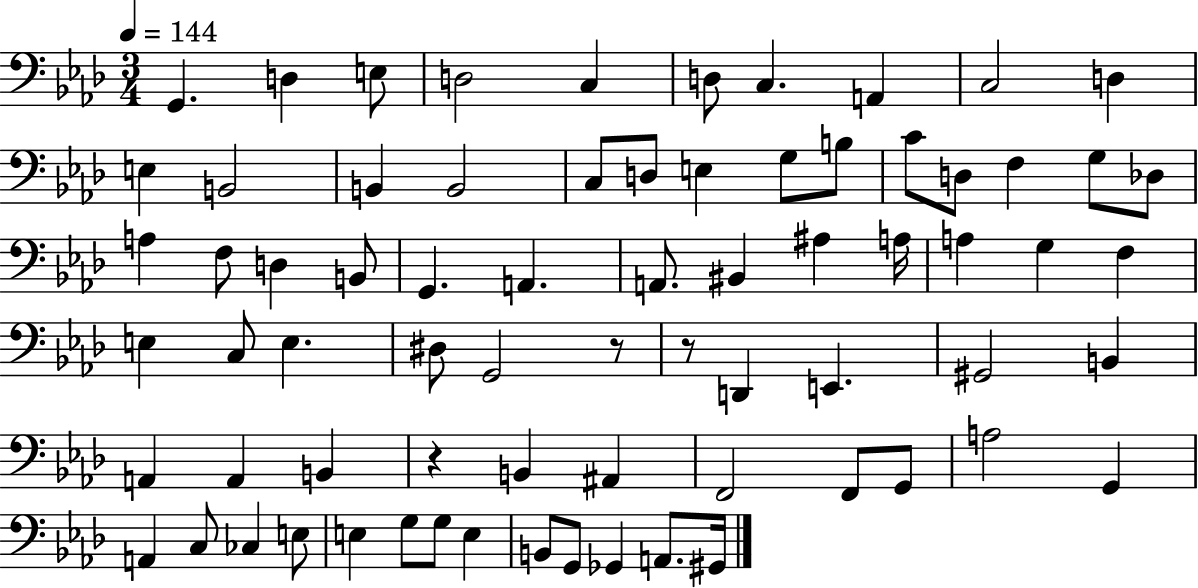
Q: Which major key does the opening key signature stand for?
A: Ab major